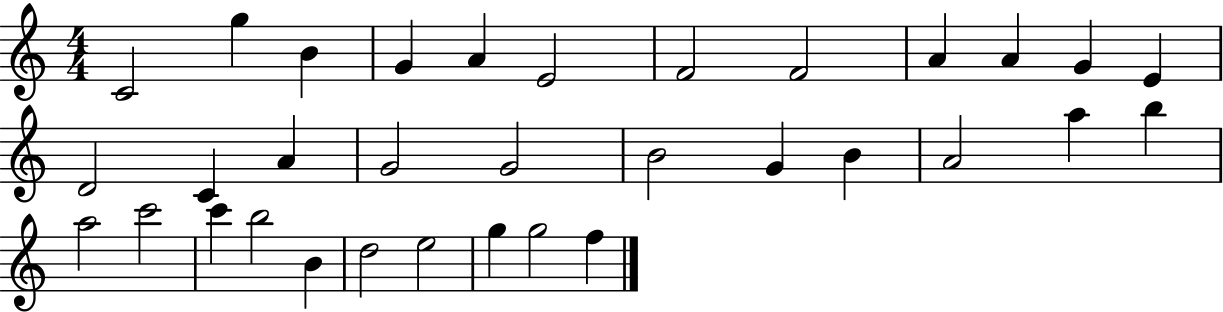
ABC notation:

X:1
T:
M:4/4
L:1/8
K:C
C4 g2 B2 | G2 A2 E4 | F4 F4 | A2 A2 G2 E2 |
D4 C2 A2 | G4 G4 | B4 G2 B2 | A4 a2 b2 |
a4 c'4 | c'2 b4 B2 | d4 e4 | g2 g4 f2 |]